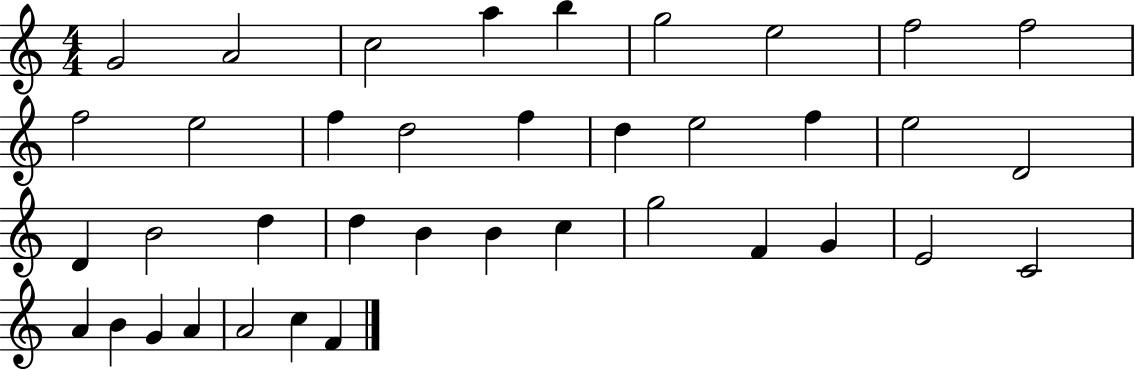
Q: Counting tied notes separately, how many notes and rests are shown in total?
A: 38